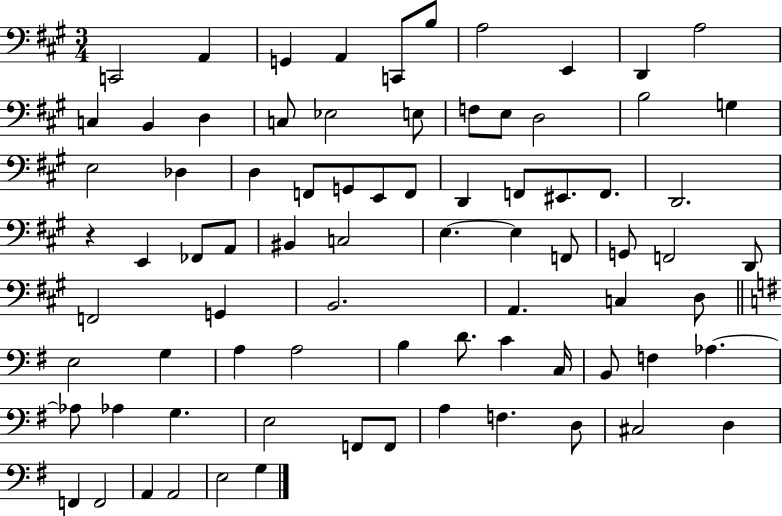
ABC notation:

X:1
T:
M:3/4
L:1/8
K:A clef=bass
=C,,4 A,,2 | =G,,2 A,,2 =C,, B, | A,4 E,,2 | D,,2 A,4 |
=C,2 B,,2 D,2 | =C, _E,4 =E, | =F, E, D,4 | B,4 =G,2 |
E,4 _D,2 | D,2 =F,, =G,, E,, =F,, | D,,2 =F,, ^E,,3/2 =F,,3/2 | D,,6 |
z2 E,,2 _F,, A,, | ^B,,2 =C,4 | E,3- E,2 =F,, | =G,, =F,,4 D,, |
=F,,4 =G,,2 | B,,6 | A,,3 =C,2 D, ||
K:Em clef=bass
E,4 G,2 | A,2 A,4 | B,2 D3/2 C2 C,/2 | B,, =F,2 _A,3- |
_A, _A,2 G,3 | E,4 =F,, =F,, | A,2 =F,3 D, | ^C,4 D,2 |
=F,,2 =F,,4 | A,,2 A,,4 | E,4 G,2 |]